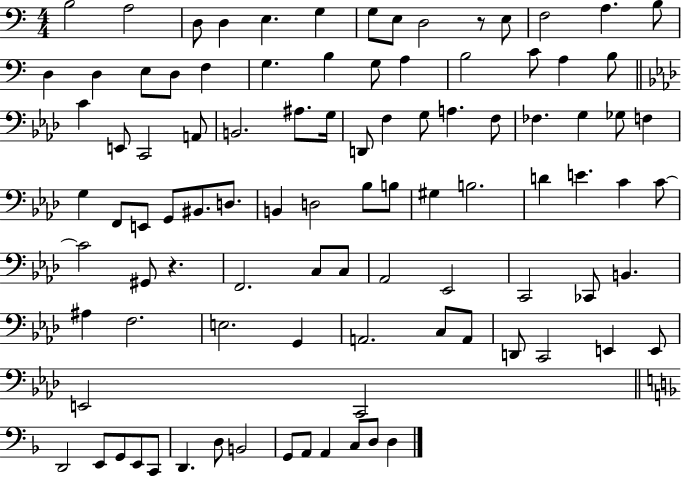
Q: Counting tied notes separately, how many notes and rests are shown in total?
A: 97